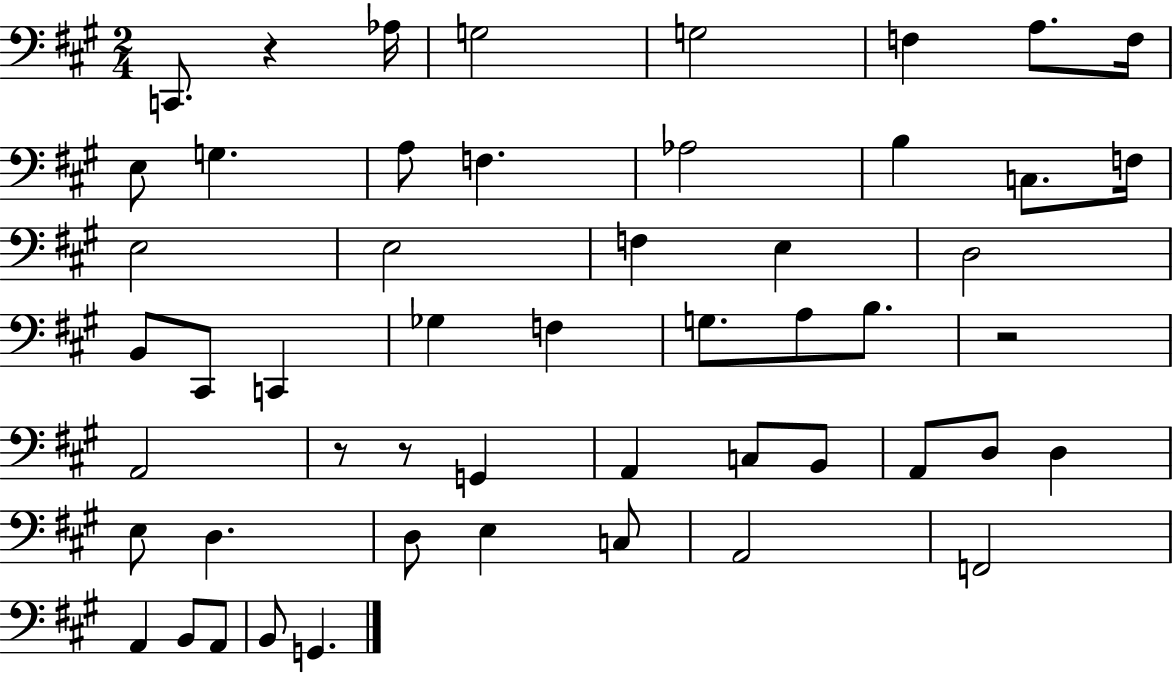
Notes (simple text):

C2/e. R/q Ab3/s G3/h G3/h F3/q A3/e. F3/s E3/e G3/q. A3/e F3/q. Ab3/h B3/q C3/e. F3/s E3/h E3/h F3/q E3/q D3/h B2/e C#2/e C2/q Gb3/q F3/q G3/e. A3/e B3/e. R/h A2/h R/e R/e G2/q A2/q C3/e B2/e A2/e D3/e D3/q E3/e D3/q. D3/e E3/q C3/e A2/h F2/h A2/q B2/e A2/e B2/e G2/q.